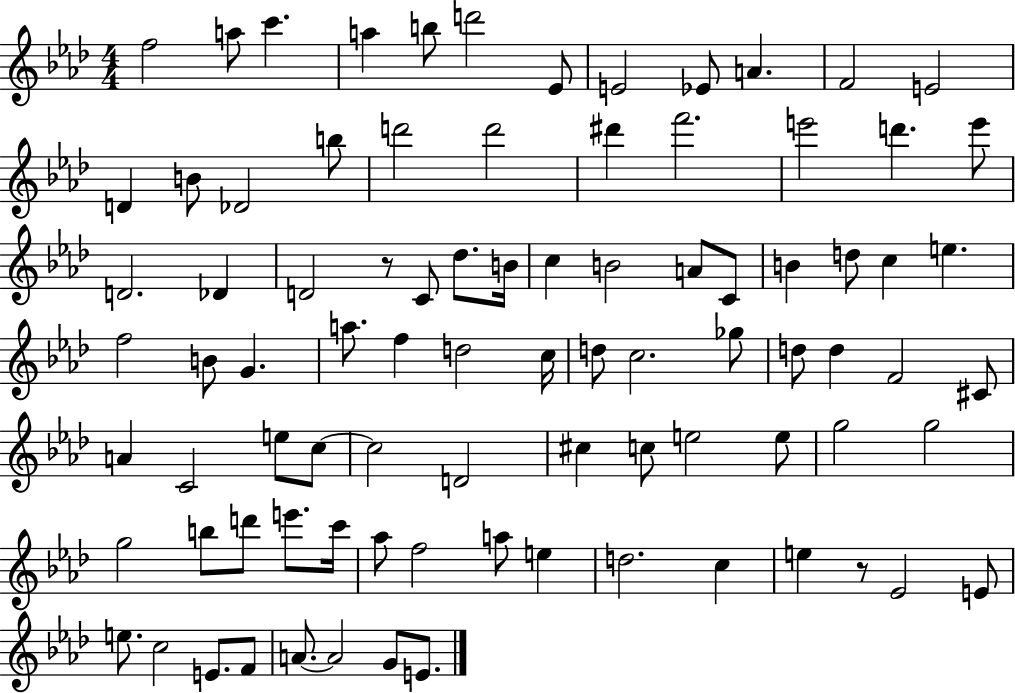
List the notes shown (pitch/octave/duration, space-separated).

F5/h A5/e C6/q. A5/q B5/e D6/h Eb4/e E4/h Eb4/e A4/q. F4/h E4/h D4/q B4/e Db4/h B5/e D6/h D6/h D#6/q F6/h. E6/h D6/q. E6/e D4/h. Db4/q D4/h R/e C4/e Db5/e. B4/s C5/q B4/h A4/e C4/e B4/q D5/e C5/q E5/q. F5/h B4/e G4/q. A5/e. F5/q D5/h C5/s D5/e C5/h. Gb5/e D5/e D5/q F4/h C#4/e A4/q C4/h E5/e C5/e C5/h D4/h C#5/q C5/e E5/h E5/e G5/h G5/h G5/h B5/e D6/e E6/e. C6/s Ab5/e F5/h A5/e E5/q D5/h. C5/q E5/q R/e Eb4/h E4/e E5/e. C5/h E4/e. F4/e A4/e. A4/h G4/e E4/e.